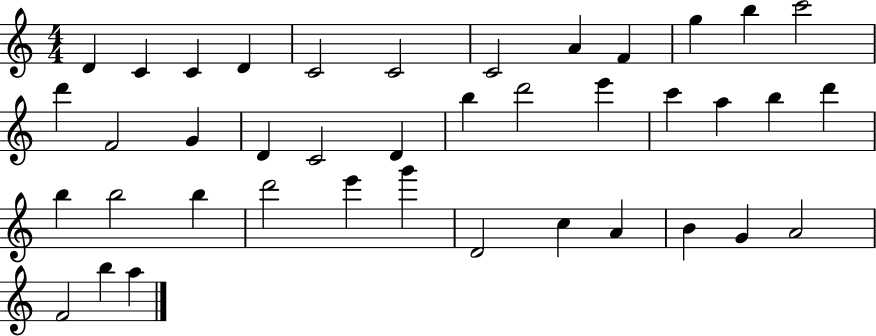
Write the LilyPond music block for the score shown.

{
  \clef treble
  \numericTimeSignature
  \time 4/4
  \key c \major
  d'4 c'4 c'4 d'4 | c'2 c'2 | c'2 a'4 f'4 | g''4 b''4 c'''2 | \break d'''4 f'2 g'4 | d'4 c'2 d'4 | b''4 d'''2 e'''4 | c'''4 a''4 b''4 d'''4 | \break b''4 b''2 b''4 | d'''2 e'''4 g'''4 | d'2 c''4 a'4 | b'4 g'4 a'2 | \break f'2 b''4 a''4 | \bar "|."
}